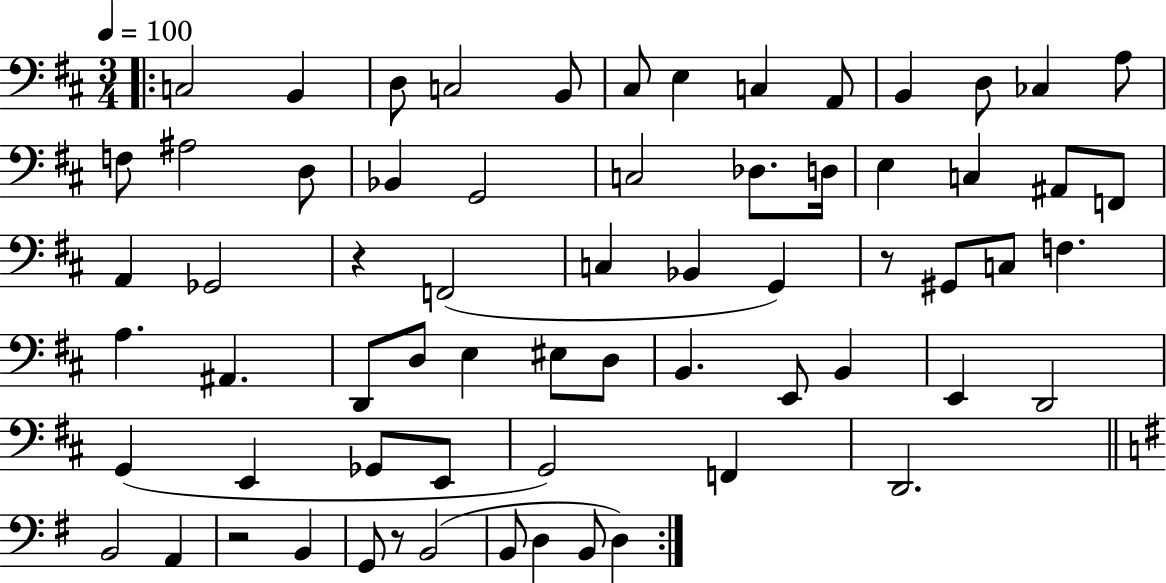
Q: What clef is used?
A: bass